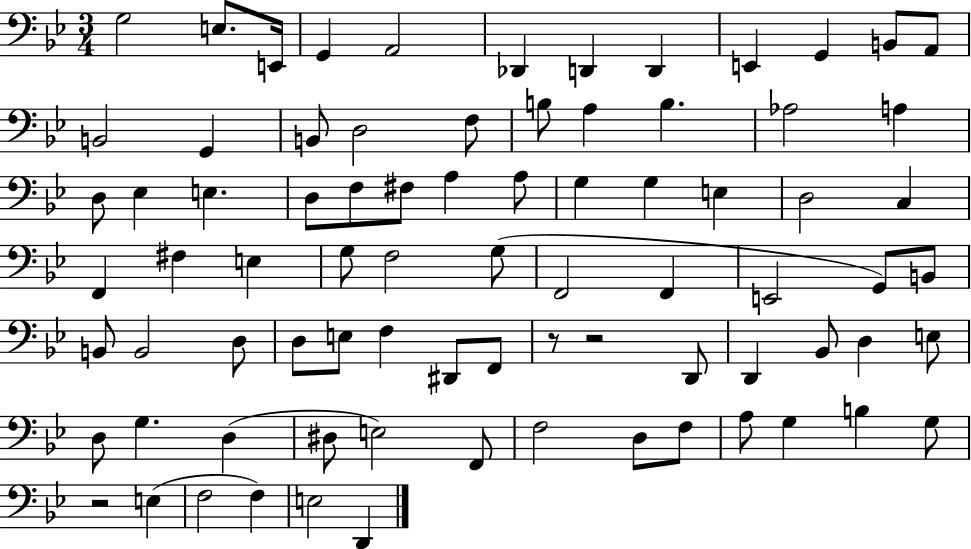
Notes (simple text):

G3/h E3/e. E2/s G2/q A2/h Db2/q D2/q D2/q E2/q G2/q B2/e A2/e B2/h G2/q B2/e D3/h F3/e B3/e A3/q B3/q. Ab3/h A3/q D3/e Eb3/q E3/q. D3/e F3/e F#3/e A3/q A3/e G3/q G3/q E3/q D3/h C3/q F2/q F#3/q E3/q G3/e F3/h G3/e F2/h F2/q E2/h G2/e B2/e B2/e B2/h D3/e D3/e E3/e F3/q D#2/e F2/e R/e R/h D2/e D2/q Bb2/e D3/q E3/e D3/e G3/q. D3/q D#3/e E3/h F2/e F3/h D3/e F3/e A3/e G3/q B3/q G3/e R/h E3/q F3/h F3/q E3/h D2/q